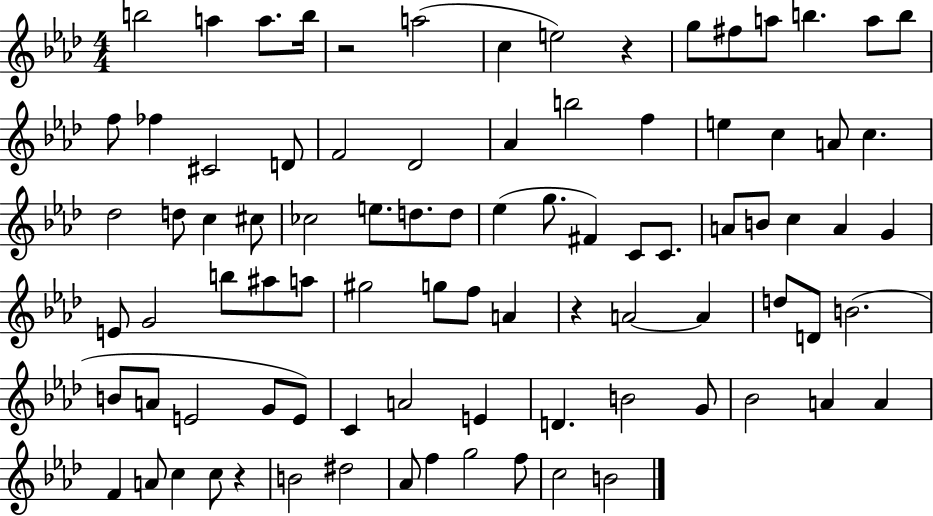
{
  \clef treble
  \numericTimeSignature
  \time 4/4
  \key aes \major
  b''2 a''4 a''8. b''16 | r2 a''2( | c''4 e''2) r4 | g''8 fis''8 a''8 b''4. a''8 b''8 | \break f''8 fes''4 cis'2 d'8 | f'2 des'2 | aes'4 b''2 f''4 | e''4 c''4 a'8 c''4. | \break des''2 d''8 c''4 cis''8 | ces''2 e''8. d''8. d''8 | ees''4( g''8. fis'4) c'8 c'8. | a'8 b'8 c''4 a'4 g'4 | \break e'8 g'2 b''8 ais''8 a''8 | gis''2 g''8 f''8 a'4 | r4 a'2~ a'4 | d''8 d'8 b'2.( | \break b'8 a'8 e'2 g'8 e'8) | c'4 a'2 e'4 | d'4. b'2 g'8 | bes'2 a'4 a'4 | \break f'4 a'8 c''4 c''8 r4 | b'2 dis''2 | aes'8 f''4 g''2 f''8 | c''2 b'2 | \break \bar "|."
}